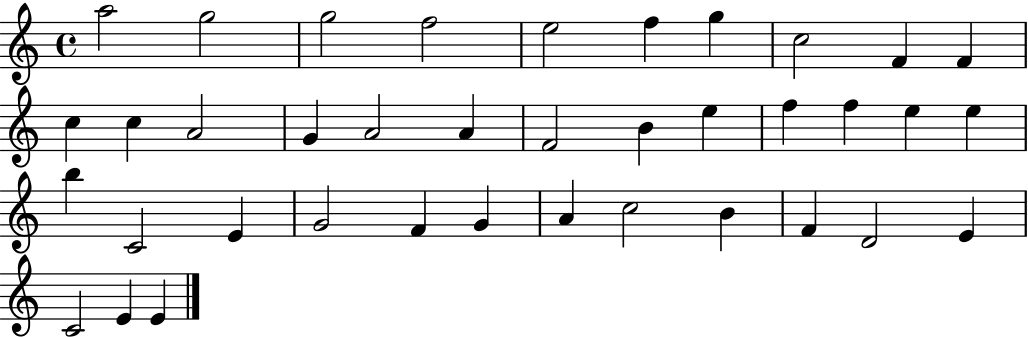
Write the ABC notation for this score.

X:1
T:
M:C
L:1/8
K:C
a4 g4 | g4 f4 | e4 f2 g2 | c4 F2 F2 |
c2 c2 A4 | G2 A4 A2 | F4 B2 e2 | f2 f2 e2 e2 |
b2 C4 E2 | G4 F2 G2 | A2 c4 B2 | F2 D4 E2 |
C4 E2 E2 |]